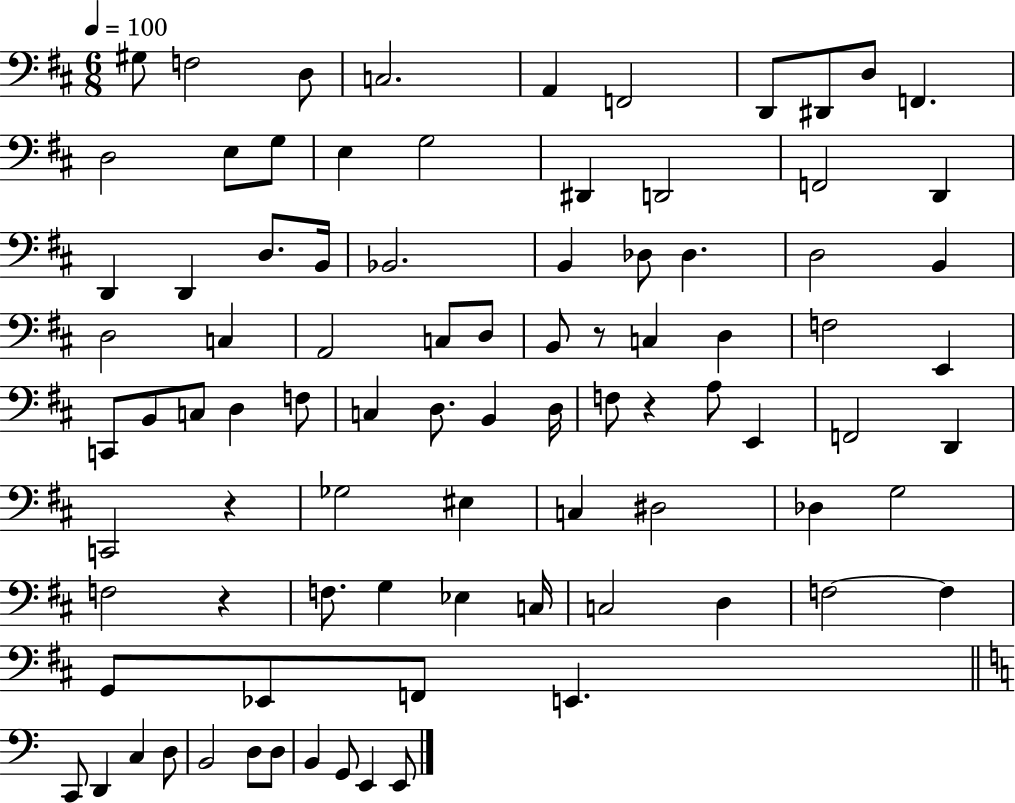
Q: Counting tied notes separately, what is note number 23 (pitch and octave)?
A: B2